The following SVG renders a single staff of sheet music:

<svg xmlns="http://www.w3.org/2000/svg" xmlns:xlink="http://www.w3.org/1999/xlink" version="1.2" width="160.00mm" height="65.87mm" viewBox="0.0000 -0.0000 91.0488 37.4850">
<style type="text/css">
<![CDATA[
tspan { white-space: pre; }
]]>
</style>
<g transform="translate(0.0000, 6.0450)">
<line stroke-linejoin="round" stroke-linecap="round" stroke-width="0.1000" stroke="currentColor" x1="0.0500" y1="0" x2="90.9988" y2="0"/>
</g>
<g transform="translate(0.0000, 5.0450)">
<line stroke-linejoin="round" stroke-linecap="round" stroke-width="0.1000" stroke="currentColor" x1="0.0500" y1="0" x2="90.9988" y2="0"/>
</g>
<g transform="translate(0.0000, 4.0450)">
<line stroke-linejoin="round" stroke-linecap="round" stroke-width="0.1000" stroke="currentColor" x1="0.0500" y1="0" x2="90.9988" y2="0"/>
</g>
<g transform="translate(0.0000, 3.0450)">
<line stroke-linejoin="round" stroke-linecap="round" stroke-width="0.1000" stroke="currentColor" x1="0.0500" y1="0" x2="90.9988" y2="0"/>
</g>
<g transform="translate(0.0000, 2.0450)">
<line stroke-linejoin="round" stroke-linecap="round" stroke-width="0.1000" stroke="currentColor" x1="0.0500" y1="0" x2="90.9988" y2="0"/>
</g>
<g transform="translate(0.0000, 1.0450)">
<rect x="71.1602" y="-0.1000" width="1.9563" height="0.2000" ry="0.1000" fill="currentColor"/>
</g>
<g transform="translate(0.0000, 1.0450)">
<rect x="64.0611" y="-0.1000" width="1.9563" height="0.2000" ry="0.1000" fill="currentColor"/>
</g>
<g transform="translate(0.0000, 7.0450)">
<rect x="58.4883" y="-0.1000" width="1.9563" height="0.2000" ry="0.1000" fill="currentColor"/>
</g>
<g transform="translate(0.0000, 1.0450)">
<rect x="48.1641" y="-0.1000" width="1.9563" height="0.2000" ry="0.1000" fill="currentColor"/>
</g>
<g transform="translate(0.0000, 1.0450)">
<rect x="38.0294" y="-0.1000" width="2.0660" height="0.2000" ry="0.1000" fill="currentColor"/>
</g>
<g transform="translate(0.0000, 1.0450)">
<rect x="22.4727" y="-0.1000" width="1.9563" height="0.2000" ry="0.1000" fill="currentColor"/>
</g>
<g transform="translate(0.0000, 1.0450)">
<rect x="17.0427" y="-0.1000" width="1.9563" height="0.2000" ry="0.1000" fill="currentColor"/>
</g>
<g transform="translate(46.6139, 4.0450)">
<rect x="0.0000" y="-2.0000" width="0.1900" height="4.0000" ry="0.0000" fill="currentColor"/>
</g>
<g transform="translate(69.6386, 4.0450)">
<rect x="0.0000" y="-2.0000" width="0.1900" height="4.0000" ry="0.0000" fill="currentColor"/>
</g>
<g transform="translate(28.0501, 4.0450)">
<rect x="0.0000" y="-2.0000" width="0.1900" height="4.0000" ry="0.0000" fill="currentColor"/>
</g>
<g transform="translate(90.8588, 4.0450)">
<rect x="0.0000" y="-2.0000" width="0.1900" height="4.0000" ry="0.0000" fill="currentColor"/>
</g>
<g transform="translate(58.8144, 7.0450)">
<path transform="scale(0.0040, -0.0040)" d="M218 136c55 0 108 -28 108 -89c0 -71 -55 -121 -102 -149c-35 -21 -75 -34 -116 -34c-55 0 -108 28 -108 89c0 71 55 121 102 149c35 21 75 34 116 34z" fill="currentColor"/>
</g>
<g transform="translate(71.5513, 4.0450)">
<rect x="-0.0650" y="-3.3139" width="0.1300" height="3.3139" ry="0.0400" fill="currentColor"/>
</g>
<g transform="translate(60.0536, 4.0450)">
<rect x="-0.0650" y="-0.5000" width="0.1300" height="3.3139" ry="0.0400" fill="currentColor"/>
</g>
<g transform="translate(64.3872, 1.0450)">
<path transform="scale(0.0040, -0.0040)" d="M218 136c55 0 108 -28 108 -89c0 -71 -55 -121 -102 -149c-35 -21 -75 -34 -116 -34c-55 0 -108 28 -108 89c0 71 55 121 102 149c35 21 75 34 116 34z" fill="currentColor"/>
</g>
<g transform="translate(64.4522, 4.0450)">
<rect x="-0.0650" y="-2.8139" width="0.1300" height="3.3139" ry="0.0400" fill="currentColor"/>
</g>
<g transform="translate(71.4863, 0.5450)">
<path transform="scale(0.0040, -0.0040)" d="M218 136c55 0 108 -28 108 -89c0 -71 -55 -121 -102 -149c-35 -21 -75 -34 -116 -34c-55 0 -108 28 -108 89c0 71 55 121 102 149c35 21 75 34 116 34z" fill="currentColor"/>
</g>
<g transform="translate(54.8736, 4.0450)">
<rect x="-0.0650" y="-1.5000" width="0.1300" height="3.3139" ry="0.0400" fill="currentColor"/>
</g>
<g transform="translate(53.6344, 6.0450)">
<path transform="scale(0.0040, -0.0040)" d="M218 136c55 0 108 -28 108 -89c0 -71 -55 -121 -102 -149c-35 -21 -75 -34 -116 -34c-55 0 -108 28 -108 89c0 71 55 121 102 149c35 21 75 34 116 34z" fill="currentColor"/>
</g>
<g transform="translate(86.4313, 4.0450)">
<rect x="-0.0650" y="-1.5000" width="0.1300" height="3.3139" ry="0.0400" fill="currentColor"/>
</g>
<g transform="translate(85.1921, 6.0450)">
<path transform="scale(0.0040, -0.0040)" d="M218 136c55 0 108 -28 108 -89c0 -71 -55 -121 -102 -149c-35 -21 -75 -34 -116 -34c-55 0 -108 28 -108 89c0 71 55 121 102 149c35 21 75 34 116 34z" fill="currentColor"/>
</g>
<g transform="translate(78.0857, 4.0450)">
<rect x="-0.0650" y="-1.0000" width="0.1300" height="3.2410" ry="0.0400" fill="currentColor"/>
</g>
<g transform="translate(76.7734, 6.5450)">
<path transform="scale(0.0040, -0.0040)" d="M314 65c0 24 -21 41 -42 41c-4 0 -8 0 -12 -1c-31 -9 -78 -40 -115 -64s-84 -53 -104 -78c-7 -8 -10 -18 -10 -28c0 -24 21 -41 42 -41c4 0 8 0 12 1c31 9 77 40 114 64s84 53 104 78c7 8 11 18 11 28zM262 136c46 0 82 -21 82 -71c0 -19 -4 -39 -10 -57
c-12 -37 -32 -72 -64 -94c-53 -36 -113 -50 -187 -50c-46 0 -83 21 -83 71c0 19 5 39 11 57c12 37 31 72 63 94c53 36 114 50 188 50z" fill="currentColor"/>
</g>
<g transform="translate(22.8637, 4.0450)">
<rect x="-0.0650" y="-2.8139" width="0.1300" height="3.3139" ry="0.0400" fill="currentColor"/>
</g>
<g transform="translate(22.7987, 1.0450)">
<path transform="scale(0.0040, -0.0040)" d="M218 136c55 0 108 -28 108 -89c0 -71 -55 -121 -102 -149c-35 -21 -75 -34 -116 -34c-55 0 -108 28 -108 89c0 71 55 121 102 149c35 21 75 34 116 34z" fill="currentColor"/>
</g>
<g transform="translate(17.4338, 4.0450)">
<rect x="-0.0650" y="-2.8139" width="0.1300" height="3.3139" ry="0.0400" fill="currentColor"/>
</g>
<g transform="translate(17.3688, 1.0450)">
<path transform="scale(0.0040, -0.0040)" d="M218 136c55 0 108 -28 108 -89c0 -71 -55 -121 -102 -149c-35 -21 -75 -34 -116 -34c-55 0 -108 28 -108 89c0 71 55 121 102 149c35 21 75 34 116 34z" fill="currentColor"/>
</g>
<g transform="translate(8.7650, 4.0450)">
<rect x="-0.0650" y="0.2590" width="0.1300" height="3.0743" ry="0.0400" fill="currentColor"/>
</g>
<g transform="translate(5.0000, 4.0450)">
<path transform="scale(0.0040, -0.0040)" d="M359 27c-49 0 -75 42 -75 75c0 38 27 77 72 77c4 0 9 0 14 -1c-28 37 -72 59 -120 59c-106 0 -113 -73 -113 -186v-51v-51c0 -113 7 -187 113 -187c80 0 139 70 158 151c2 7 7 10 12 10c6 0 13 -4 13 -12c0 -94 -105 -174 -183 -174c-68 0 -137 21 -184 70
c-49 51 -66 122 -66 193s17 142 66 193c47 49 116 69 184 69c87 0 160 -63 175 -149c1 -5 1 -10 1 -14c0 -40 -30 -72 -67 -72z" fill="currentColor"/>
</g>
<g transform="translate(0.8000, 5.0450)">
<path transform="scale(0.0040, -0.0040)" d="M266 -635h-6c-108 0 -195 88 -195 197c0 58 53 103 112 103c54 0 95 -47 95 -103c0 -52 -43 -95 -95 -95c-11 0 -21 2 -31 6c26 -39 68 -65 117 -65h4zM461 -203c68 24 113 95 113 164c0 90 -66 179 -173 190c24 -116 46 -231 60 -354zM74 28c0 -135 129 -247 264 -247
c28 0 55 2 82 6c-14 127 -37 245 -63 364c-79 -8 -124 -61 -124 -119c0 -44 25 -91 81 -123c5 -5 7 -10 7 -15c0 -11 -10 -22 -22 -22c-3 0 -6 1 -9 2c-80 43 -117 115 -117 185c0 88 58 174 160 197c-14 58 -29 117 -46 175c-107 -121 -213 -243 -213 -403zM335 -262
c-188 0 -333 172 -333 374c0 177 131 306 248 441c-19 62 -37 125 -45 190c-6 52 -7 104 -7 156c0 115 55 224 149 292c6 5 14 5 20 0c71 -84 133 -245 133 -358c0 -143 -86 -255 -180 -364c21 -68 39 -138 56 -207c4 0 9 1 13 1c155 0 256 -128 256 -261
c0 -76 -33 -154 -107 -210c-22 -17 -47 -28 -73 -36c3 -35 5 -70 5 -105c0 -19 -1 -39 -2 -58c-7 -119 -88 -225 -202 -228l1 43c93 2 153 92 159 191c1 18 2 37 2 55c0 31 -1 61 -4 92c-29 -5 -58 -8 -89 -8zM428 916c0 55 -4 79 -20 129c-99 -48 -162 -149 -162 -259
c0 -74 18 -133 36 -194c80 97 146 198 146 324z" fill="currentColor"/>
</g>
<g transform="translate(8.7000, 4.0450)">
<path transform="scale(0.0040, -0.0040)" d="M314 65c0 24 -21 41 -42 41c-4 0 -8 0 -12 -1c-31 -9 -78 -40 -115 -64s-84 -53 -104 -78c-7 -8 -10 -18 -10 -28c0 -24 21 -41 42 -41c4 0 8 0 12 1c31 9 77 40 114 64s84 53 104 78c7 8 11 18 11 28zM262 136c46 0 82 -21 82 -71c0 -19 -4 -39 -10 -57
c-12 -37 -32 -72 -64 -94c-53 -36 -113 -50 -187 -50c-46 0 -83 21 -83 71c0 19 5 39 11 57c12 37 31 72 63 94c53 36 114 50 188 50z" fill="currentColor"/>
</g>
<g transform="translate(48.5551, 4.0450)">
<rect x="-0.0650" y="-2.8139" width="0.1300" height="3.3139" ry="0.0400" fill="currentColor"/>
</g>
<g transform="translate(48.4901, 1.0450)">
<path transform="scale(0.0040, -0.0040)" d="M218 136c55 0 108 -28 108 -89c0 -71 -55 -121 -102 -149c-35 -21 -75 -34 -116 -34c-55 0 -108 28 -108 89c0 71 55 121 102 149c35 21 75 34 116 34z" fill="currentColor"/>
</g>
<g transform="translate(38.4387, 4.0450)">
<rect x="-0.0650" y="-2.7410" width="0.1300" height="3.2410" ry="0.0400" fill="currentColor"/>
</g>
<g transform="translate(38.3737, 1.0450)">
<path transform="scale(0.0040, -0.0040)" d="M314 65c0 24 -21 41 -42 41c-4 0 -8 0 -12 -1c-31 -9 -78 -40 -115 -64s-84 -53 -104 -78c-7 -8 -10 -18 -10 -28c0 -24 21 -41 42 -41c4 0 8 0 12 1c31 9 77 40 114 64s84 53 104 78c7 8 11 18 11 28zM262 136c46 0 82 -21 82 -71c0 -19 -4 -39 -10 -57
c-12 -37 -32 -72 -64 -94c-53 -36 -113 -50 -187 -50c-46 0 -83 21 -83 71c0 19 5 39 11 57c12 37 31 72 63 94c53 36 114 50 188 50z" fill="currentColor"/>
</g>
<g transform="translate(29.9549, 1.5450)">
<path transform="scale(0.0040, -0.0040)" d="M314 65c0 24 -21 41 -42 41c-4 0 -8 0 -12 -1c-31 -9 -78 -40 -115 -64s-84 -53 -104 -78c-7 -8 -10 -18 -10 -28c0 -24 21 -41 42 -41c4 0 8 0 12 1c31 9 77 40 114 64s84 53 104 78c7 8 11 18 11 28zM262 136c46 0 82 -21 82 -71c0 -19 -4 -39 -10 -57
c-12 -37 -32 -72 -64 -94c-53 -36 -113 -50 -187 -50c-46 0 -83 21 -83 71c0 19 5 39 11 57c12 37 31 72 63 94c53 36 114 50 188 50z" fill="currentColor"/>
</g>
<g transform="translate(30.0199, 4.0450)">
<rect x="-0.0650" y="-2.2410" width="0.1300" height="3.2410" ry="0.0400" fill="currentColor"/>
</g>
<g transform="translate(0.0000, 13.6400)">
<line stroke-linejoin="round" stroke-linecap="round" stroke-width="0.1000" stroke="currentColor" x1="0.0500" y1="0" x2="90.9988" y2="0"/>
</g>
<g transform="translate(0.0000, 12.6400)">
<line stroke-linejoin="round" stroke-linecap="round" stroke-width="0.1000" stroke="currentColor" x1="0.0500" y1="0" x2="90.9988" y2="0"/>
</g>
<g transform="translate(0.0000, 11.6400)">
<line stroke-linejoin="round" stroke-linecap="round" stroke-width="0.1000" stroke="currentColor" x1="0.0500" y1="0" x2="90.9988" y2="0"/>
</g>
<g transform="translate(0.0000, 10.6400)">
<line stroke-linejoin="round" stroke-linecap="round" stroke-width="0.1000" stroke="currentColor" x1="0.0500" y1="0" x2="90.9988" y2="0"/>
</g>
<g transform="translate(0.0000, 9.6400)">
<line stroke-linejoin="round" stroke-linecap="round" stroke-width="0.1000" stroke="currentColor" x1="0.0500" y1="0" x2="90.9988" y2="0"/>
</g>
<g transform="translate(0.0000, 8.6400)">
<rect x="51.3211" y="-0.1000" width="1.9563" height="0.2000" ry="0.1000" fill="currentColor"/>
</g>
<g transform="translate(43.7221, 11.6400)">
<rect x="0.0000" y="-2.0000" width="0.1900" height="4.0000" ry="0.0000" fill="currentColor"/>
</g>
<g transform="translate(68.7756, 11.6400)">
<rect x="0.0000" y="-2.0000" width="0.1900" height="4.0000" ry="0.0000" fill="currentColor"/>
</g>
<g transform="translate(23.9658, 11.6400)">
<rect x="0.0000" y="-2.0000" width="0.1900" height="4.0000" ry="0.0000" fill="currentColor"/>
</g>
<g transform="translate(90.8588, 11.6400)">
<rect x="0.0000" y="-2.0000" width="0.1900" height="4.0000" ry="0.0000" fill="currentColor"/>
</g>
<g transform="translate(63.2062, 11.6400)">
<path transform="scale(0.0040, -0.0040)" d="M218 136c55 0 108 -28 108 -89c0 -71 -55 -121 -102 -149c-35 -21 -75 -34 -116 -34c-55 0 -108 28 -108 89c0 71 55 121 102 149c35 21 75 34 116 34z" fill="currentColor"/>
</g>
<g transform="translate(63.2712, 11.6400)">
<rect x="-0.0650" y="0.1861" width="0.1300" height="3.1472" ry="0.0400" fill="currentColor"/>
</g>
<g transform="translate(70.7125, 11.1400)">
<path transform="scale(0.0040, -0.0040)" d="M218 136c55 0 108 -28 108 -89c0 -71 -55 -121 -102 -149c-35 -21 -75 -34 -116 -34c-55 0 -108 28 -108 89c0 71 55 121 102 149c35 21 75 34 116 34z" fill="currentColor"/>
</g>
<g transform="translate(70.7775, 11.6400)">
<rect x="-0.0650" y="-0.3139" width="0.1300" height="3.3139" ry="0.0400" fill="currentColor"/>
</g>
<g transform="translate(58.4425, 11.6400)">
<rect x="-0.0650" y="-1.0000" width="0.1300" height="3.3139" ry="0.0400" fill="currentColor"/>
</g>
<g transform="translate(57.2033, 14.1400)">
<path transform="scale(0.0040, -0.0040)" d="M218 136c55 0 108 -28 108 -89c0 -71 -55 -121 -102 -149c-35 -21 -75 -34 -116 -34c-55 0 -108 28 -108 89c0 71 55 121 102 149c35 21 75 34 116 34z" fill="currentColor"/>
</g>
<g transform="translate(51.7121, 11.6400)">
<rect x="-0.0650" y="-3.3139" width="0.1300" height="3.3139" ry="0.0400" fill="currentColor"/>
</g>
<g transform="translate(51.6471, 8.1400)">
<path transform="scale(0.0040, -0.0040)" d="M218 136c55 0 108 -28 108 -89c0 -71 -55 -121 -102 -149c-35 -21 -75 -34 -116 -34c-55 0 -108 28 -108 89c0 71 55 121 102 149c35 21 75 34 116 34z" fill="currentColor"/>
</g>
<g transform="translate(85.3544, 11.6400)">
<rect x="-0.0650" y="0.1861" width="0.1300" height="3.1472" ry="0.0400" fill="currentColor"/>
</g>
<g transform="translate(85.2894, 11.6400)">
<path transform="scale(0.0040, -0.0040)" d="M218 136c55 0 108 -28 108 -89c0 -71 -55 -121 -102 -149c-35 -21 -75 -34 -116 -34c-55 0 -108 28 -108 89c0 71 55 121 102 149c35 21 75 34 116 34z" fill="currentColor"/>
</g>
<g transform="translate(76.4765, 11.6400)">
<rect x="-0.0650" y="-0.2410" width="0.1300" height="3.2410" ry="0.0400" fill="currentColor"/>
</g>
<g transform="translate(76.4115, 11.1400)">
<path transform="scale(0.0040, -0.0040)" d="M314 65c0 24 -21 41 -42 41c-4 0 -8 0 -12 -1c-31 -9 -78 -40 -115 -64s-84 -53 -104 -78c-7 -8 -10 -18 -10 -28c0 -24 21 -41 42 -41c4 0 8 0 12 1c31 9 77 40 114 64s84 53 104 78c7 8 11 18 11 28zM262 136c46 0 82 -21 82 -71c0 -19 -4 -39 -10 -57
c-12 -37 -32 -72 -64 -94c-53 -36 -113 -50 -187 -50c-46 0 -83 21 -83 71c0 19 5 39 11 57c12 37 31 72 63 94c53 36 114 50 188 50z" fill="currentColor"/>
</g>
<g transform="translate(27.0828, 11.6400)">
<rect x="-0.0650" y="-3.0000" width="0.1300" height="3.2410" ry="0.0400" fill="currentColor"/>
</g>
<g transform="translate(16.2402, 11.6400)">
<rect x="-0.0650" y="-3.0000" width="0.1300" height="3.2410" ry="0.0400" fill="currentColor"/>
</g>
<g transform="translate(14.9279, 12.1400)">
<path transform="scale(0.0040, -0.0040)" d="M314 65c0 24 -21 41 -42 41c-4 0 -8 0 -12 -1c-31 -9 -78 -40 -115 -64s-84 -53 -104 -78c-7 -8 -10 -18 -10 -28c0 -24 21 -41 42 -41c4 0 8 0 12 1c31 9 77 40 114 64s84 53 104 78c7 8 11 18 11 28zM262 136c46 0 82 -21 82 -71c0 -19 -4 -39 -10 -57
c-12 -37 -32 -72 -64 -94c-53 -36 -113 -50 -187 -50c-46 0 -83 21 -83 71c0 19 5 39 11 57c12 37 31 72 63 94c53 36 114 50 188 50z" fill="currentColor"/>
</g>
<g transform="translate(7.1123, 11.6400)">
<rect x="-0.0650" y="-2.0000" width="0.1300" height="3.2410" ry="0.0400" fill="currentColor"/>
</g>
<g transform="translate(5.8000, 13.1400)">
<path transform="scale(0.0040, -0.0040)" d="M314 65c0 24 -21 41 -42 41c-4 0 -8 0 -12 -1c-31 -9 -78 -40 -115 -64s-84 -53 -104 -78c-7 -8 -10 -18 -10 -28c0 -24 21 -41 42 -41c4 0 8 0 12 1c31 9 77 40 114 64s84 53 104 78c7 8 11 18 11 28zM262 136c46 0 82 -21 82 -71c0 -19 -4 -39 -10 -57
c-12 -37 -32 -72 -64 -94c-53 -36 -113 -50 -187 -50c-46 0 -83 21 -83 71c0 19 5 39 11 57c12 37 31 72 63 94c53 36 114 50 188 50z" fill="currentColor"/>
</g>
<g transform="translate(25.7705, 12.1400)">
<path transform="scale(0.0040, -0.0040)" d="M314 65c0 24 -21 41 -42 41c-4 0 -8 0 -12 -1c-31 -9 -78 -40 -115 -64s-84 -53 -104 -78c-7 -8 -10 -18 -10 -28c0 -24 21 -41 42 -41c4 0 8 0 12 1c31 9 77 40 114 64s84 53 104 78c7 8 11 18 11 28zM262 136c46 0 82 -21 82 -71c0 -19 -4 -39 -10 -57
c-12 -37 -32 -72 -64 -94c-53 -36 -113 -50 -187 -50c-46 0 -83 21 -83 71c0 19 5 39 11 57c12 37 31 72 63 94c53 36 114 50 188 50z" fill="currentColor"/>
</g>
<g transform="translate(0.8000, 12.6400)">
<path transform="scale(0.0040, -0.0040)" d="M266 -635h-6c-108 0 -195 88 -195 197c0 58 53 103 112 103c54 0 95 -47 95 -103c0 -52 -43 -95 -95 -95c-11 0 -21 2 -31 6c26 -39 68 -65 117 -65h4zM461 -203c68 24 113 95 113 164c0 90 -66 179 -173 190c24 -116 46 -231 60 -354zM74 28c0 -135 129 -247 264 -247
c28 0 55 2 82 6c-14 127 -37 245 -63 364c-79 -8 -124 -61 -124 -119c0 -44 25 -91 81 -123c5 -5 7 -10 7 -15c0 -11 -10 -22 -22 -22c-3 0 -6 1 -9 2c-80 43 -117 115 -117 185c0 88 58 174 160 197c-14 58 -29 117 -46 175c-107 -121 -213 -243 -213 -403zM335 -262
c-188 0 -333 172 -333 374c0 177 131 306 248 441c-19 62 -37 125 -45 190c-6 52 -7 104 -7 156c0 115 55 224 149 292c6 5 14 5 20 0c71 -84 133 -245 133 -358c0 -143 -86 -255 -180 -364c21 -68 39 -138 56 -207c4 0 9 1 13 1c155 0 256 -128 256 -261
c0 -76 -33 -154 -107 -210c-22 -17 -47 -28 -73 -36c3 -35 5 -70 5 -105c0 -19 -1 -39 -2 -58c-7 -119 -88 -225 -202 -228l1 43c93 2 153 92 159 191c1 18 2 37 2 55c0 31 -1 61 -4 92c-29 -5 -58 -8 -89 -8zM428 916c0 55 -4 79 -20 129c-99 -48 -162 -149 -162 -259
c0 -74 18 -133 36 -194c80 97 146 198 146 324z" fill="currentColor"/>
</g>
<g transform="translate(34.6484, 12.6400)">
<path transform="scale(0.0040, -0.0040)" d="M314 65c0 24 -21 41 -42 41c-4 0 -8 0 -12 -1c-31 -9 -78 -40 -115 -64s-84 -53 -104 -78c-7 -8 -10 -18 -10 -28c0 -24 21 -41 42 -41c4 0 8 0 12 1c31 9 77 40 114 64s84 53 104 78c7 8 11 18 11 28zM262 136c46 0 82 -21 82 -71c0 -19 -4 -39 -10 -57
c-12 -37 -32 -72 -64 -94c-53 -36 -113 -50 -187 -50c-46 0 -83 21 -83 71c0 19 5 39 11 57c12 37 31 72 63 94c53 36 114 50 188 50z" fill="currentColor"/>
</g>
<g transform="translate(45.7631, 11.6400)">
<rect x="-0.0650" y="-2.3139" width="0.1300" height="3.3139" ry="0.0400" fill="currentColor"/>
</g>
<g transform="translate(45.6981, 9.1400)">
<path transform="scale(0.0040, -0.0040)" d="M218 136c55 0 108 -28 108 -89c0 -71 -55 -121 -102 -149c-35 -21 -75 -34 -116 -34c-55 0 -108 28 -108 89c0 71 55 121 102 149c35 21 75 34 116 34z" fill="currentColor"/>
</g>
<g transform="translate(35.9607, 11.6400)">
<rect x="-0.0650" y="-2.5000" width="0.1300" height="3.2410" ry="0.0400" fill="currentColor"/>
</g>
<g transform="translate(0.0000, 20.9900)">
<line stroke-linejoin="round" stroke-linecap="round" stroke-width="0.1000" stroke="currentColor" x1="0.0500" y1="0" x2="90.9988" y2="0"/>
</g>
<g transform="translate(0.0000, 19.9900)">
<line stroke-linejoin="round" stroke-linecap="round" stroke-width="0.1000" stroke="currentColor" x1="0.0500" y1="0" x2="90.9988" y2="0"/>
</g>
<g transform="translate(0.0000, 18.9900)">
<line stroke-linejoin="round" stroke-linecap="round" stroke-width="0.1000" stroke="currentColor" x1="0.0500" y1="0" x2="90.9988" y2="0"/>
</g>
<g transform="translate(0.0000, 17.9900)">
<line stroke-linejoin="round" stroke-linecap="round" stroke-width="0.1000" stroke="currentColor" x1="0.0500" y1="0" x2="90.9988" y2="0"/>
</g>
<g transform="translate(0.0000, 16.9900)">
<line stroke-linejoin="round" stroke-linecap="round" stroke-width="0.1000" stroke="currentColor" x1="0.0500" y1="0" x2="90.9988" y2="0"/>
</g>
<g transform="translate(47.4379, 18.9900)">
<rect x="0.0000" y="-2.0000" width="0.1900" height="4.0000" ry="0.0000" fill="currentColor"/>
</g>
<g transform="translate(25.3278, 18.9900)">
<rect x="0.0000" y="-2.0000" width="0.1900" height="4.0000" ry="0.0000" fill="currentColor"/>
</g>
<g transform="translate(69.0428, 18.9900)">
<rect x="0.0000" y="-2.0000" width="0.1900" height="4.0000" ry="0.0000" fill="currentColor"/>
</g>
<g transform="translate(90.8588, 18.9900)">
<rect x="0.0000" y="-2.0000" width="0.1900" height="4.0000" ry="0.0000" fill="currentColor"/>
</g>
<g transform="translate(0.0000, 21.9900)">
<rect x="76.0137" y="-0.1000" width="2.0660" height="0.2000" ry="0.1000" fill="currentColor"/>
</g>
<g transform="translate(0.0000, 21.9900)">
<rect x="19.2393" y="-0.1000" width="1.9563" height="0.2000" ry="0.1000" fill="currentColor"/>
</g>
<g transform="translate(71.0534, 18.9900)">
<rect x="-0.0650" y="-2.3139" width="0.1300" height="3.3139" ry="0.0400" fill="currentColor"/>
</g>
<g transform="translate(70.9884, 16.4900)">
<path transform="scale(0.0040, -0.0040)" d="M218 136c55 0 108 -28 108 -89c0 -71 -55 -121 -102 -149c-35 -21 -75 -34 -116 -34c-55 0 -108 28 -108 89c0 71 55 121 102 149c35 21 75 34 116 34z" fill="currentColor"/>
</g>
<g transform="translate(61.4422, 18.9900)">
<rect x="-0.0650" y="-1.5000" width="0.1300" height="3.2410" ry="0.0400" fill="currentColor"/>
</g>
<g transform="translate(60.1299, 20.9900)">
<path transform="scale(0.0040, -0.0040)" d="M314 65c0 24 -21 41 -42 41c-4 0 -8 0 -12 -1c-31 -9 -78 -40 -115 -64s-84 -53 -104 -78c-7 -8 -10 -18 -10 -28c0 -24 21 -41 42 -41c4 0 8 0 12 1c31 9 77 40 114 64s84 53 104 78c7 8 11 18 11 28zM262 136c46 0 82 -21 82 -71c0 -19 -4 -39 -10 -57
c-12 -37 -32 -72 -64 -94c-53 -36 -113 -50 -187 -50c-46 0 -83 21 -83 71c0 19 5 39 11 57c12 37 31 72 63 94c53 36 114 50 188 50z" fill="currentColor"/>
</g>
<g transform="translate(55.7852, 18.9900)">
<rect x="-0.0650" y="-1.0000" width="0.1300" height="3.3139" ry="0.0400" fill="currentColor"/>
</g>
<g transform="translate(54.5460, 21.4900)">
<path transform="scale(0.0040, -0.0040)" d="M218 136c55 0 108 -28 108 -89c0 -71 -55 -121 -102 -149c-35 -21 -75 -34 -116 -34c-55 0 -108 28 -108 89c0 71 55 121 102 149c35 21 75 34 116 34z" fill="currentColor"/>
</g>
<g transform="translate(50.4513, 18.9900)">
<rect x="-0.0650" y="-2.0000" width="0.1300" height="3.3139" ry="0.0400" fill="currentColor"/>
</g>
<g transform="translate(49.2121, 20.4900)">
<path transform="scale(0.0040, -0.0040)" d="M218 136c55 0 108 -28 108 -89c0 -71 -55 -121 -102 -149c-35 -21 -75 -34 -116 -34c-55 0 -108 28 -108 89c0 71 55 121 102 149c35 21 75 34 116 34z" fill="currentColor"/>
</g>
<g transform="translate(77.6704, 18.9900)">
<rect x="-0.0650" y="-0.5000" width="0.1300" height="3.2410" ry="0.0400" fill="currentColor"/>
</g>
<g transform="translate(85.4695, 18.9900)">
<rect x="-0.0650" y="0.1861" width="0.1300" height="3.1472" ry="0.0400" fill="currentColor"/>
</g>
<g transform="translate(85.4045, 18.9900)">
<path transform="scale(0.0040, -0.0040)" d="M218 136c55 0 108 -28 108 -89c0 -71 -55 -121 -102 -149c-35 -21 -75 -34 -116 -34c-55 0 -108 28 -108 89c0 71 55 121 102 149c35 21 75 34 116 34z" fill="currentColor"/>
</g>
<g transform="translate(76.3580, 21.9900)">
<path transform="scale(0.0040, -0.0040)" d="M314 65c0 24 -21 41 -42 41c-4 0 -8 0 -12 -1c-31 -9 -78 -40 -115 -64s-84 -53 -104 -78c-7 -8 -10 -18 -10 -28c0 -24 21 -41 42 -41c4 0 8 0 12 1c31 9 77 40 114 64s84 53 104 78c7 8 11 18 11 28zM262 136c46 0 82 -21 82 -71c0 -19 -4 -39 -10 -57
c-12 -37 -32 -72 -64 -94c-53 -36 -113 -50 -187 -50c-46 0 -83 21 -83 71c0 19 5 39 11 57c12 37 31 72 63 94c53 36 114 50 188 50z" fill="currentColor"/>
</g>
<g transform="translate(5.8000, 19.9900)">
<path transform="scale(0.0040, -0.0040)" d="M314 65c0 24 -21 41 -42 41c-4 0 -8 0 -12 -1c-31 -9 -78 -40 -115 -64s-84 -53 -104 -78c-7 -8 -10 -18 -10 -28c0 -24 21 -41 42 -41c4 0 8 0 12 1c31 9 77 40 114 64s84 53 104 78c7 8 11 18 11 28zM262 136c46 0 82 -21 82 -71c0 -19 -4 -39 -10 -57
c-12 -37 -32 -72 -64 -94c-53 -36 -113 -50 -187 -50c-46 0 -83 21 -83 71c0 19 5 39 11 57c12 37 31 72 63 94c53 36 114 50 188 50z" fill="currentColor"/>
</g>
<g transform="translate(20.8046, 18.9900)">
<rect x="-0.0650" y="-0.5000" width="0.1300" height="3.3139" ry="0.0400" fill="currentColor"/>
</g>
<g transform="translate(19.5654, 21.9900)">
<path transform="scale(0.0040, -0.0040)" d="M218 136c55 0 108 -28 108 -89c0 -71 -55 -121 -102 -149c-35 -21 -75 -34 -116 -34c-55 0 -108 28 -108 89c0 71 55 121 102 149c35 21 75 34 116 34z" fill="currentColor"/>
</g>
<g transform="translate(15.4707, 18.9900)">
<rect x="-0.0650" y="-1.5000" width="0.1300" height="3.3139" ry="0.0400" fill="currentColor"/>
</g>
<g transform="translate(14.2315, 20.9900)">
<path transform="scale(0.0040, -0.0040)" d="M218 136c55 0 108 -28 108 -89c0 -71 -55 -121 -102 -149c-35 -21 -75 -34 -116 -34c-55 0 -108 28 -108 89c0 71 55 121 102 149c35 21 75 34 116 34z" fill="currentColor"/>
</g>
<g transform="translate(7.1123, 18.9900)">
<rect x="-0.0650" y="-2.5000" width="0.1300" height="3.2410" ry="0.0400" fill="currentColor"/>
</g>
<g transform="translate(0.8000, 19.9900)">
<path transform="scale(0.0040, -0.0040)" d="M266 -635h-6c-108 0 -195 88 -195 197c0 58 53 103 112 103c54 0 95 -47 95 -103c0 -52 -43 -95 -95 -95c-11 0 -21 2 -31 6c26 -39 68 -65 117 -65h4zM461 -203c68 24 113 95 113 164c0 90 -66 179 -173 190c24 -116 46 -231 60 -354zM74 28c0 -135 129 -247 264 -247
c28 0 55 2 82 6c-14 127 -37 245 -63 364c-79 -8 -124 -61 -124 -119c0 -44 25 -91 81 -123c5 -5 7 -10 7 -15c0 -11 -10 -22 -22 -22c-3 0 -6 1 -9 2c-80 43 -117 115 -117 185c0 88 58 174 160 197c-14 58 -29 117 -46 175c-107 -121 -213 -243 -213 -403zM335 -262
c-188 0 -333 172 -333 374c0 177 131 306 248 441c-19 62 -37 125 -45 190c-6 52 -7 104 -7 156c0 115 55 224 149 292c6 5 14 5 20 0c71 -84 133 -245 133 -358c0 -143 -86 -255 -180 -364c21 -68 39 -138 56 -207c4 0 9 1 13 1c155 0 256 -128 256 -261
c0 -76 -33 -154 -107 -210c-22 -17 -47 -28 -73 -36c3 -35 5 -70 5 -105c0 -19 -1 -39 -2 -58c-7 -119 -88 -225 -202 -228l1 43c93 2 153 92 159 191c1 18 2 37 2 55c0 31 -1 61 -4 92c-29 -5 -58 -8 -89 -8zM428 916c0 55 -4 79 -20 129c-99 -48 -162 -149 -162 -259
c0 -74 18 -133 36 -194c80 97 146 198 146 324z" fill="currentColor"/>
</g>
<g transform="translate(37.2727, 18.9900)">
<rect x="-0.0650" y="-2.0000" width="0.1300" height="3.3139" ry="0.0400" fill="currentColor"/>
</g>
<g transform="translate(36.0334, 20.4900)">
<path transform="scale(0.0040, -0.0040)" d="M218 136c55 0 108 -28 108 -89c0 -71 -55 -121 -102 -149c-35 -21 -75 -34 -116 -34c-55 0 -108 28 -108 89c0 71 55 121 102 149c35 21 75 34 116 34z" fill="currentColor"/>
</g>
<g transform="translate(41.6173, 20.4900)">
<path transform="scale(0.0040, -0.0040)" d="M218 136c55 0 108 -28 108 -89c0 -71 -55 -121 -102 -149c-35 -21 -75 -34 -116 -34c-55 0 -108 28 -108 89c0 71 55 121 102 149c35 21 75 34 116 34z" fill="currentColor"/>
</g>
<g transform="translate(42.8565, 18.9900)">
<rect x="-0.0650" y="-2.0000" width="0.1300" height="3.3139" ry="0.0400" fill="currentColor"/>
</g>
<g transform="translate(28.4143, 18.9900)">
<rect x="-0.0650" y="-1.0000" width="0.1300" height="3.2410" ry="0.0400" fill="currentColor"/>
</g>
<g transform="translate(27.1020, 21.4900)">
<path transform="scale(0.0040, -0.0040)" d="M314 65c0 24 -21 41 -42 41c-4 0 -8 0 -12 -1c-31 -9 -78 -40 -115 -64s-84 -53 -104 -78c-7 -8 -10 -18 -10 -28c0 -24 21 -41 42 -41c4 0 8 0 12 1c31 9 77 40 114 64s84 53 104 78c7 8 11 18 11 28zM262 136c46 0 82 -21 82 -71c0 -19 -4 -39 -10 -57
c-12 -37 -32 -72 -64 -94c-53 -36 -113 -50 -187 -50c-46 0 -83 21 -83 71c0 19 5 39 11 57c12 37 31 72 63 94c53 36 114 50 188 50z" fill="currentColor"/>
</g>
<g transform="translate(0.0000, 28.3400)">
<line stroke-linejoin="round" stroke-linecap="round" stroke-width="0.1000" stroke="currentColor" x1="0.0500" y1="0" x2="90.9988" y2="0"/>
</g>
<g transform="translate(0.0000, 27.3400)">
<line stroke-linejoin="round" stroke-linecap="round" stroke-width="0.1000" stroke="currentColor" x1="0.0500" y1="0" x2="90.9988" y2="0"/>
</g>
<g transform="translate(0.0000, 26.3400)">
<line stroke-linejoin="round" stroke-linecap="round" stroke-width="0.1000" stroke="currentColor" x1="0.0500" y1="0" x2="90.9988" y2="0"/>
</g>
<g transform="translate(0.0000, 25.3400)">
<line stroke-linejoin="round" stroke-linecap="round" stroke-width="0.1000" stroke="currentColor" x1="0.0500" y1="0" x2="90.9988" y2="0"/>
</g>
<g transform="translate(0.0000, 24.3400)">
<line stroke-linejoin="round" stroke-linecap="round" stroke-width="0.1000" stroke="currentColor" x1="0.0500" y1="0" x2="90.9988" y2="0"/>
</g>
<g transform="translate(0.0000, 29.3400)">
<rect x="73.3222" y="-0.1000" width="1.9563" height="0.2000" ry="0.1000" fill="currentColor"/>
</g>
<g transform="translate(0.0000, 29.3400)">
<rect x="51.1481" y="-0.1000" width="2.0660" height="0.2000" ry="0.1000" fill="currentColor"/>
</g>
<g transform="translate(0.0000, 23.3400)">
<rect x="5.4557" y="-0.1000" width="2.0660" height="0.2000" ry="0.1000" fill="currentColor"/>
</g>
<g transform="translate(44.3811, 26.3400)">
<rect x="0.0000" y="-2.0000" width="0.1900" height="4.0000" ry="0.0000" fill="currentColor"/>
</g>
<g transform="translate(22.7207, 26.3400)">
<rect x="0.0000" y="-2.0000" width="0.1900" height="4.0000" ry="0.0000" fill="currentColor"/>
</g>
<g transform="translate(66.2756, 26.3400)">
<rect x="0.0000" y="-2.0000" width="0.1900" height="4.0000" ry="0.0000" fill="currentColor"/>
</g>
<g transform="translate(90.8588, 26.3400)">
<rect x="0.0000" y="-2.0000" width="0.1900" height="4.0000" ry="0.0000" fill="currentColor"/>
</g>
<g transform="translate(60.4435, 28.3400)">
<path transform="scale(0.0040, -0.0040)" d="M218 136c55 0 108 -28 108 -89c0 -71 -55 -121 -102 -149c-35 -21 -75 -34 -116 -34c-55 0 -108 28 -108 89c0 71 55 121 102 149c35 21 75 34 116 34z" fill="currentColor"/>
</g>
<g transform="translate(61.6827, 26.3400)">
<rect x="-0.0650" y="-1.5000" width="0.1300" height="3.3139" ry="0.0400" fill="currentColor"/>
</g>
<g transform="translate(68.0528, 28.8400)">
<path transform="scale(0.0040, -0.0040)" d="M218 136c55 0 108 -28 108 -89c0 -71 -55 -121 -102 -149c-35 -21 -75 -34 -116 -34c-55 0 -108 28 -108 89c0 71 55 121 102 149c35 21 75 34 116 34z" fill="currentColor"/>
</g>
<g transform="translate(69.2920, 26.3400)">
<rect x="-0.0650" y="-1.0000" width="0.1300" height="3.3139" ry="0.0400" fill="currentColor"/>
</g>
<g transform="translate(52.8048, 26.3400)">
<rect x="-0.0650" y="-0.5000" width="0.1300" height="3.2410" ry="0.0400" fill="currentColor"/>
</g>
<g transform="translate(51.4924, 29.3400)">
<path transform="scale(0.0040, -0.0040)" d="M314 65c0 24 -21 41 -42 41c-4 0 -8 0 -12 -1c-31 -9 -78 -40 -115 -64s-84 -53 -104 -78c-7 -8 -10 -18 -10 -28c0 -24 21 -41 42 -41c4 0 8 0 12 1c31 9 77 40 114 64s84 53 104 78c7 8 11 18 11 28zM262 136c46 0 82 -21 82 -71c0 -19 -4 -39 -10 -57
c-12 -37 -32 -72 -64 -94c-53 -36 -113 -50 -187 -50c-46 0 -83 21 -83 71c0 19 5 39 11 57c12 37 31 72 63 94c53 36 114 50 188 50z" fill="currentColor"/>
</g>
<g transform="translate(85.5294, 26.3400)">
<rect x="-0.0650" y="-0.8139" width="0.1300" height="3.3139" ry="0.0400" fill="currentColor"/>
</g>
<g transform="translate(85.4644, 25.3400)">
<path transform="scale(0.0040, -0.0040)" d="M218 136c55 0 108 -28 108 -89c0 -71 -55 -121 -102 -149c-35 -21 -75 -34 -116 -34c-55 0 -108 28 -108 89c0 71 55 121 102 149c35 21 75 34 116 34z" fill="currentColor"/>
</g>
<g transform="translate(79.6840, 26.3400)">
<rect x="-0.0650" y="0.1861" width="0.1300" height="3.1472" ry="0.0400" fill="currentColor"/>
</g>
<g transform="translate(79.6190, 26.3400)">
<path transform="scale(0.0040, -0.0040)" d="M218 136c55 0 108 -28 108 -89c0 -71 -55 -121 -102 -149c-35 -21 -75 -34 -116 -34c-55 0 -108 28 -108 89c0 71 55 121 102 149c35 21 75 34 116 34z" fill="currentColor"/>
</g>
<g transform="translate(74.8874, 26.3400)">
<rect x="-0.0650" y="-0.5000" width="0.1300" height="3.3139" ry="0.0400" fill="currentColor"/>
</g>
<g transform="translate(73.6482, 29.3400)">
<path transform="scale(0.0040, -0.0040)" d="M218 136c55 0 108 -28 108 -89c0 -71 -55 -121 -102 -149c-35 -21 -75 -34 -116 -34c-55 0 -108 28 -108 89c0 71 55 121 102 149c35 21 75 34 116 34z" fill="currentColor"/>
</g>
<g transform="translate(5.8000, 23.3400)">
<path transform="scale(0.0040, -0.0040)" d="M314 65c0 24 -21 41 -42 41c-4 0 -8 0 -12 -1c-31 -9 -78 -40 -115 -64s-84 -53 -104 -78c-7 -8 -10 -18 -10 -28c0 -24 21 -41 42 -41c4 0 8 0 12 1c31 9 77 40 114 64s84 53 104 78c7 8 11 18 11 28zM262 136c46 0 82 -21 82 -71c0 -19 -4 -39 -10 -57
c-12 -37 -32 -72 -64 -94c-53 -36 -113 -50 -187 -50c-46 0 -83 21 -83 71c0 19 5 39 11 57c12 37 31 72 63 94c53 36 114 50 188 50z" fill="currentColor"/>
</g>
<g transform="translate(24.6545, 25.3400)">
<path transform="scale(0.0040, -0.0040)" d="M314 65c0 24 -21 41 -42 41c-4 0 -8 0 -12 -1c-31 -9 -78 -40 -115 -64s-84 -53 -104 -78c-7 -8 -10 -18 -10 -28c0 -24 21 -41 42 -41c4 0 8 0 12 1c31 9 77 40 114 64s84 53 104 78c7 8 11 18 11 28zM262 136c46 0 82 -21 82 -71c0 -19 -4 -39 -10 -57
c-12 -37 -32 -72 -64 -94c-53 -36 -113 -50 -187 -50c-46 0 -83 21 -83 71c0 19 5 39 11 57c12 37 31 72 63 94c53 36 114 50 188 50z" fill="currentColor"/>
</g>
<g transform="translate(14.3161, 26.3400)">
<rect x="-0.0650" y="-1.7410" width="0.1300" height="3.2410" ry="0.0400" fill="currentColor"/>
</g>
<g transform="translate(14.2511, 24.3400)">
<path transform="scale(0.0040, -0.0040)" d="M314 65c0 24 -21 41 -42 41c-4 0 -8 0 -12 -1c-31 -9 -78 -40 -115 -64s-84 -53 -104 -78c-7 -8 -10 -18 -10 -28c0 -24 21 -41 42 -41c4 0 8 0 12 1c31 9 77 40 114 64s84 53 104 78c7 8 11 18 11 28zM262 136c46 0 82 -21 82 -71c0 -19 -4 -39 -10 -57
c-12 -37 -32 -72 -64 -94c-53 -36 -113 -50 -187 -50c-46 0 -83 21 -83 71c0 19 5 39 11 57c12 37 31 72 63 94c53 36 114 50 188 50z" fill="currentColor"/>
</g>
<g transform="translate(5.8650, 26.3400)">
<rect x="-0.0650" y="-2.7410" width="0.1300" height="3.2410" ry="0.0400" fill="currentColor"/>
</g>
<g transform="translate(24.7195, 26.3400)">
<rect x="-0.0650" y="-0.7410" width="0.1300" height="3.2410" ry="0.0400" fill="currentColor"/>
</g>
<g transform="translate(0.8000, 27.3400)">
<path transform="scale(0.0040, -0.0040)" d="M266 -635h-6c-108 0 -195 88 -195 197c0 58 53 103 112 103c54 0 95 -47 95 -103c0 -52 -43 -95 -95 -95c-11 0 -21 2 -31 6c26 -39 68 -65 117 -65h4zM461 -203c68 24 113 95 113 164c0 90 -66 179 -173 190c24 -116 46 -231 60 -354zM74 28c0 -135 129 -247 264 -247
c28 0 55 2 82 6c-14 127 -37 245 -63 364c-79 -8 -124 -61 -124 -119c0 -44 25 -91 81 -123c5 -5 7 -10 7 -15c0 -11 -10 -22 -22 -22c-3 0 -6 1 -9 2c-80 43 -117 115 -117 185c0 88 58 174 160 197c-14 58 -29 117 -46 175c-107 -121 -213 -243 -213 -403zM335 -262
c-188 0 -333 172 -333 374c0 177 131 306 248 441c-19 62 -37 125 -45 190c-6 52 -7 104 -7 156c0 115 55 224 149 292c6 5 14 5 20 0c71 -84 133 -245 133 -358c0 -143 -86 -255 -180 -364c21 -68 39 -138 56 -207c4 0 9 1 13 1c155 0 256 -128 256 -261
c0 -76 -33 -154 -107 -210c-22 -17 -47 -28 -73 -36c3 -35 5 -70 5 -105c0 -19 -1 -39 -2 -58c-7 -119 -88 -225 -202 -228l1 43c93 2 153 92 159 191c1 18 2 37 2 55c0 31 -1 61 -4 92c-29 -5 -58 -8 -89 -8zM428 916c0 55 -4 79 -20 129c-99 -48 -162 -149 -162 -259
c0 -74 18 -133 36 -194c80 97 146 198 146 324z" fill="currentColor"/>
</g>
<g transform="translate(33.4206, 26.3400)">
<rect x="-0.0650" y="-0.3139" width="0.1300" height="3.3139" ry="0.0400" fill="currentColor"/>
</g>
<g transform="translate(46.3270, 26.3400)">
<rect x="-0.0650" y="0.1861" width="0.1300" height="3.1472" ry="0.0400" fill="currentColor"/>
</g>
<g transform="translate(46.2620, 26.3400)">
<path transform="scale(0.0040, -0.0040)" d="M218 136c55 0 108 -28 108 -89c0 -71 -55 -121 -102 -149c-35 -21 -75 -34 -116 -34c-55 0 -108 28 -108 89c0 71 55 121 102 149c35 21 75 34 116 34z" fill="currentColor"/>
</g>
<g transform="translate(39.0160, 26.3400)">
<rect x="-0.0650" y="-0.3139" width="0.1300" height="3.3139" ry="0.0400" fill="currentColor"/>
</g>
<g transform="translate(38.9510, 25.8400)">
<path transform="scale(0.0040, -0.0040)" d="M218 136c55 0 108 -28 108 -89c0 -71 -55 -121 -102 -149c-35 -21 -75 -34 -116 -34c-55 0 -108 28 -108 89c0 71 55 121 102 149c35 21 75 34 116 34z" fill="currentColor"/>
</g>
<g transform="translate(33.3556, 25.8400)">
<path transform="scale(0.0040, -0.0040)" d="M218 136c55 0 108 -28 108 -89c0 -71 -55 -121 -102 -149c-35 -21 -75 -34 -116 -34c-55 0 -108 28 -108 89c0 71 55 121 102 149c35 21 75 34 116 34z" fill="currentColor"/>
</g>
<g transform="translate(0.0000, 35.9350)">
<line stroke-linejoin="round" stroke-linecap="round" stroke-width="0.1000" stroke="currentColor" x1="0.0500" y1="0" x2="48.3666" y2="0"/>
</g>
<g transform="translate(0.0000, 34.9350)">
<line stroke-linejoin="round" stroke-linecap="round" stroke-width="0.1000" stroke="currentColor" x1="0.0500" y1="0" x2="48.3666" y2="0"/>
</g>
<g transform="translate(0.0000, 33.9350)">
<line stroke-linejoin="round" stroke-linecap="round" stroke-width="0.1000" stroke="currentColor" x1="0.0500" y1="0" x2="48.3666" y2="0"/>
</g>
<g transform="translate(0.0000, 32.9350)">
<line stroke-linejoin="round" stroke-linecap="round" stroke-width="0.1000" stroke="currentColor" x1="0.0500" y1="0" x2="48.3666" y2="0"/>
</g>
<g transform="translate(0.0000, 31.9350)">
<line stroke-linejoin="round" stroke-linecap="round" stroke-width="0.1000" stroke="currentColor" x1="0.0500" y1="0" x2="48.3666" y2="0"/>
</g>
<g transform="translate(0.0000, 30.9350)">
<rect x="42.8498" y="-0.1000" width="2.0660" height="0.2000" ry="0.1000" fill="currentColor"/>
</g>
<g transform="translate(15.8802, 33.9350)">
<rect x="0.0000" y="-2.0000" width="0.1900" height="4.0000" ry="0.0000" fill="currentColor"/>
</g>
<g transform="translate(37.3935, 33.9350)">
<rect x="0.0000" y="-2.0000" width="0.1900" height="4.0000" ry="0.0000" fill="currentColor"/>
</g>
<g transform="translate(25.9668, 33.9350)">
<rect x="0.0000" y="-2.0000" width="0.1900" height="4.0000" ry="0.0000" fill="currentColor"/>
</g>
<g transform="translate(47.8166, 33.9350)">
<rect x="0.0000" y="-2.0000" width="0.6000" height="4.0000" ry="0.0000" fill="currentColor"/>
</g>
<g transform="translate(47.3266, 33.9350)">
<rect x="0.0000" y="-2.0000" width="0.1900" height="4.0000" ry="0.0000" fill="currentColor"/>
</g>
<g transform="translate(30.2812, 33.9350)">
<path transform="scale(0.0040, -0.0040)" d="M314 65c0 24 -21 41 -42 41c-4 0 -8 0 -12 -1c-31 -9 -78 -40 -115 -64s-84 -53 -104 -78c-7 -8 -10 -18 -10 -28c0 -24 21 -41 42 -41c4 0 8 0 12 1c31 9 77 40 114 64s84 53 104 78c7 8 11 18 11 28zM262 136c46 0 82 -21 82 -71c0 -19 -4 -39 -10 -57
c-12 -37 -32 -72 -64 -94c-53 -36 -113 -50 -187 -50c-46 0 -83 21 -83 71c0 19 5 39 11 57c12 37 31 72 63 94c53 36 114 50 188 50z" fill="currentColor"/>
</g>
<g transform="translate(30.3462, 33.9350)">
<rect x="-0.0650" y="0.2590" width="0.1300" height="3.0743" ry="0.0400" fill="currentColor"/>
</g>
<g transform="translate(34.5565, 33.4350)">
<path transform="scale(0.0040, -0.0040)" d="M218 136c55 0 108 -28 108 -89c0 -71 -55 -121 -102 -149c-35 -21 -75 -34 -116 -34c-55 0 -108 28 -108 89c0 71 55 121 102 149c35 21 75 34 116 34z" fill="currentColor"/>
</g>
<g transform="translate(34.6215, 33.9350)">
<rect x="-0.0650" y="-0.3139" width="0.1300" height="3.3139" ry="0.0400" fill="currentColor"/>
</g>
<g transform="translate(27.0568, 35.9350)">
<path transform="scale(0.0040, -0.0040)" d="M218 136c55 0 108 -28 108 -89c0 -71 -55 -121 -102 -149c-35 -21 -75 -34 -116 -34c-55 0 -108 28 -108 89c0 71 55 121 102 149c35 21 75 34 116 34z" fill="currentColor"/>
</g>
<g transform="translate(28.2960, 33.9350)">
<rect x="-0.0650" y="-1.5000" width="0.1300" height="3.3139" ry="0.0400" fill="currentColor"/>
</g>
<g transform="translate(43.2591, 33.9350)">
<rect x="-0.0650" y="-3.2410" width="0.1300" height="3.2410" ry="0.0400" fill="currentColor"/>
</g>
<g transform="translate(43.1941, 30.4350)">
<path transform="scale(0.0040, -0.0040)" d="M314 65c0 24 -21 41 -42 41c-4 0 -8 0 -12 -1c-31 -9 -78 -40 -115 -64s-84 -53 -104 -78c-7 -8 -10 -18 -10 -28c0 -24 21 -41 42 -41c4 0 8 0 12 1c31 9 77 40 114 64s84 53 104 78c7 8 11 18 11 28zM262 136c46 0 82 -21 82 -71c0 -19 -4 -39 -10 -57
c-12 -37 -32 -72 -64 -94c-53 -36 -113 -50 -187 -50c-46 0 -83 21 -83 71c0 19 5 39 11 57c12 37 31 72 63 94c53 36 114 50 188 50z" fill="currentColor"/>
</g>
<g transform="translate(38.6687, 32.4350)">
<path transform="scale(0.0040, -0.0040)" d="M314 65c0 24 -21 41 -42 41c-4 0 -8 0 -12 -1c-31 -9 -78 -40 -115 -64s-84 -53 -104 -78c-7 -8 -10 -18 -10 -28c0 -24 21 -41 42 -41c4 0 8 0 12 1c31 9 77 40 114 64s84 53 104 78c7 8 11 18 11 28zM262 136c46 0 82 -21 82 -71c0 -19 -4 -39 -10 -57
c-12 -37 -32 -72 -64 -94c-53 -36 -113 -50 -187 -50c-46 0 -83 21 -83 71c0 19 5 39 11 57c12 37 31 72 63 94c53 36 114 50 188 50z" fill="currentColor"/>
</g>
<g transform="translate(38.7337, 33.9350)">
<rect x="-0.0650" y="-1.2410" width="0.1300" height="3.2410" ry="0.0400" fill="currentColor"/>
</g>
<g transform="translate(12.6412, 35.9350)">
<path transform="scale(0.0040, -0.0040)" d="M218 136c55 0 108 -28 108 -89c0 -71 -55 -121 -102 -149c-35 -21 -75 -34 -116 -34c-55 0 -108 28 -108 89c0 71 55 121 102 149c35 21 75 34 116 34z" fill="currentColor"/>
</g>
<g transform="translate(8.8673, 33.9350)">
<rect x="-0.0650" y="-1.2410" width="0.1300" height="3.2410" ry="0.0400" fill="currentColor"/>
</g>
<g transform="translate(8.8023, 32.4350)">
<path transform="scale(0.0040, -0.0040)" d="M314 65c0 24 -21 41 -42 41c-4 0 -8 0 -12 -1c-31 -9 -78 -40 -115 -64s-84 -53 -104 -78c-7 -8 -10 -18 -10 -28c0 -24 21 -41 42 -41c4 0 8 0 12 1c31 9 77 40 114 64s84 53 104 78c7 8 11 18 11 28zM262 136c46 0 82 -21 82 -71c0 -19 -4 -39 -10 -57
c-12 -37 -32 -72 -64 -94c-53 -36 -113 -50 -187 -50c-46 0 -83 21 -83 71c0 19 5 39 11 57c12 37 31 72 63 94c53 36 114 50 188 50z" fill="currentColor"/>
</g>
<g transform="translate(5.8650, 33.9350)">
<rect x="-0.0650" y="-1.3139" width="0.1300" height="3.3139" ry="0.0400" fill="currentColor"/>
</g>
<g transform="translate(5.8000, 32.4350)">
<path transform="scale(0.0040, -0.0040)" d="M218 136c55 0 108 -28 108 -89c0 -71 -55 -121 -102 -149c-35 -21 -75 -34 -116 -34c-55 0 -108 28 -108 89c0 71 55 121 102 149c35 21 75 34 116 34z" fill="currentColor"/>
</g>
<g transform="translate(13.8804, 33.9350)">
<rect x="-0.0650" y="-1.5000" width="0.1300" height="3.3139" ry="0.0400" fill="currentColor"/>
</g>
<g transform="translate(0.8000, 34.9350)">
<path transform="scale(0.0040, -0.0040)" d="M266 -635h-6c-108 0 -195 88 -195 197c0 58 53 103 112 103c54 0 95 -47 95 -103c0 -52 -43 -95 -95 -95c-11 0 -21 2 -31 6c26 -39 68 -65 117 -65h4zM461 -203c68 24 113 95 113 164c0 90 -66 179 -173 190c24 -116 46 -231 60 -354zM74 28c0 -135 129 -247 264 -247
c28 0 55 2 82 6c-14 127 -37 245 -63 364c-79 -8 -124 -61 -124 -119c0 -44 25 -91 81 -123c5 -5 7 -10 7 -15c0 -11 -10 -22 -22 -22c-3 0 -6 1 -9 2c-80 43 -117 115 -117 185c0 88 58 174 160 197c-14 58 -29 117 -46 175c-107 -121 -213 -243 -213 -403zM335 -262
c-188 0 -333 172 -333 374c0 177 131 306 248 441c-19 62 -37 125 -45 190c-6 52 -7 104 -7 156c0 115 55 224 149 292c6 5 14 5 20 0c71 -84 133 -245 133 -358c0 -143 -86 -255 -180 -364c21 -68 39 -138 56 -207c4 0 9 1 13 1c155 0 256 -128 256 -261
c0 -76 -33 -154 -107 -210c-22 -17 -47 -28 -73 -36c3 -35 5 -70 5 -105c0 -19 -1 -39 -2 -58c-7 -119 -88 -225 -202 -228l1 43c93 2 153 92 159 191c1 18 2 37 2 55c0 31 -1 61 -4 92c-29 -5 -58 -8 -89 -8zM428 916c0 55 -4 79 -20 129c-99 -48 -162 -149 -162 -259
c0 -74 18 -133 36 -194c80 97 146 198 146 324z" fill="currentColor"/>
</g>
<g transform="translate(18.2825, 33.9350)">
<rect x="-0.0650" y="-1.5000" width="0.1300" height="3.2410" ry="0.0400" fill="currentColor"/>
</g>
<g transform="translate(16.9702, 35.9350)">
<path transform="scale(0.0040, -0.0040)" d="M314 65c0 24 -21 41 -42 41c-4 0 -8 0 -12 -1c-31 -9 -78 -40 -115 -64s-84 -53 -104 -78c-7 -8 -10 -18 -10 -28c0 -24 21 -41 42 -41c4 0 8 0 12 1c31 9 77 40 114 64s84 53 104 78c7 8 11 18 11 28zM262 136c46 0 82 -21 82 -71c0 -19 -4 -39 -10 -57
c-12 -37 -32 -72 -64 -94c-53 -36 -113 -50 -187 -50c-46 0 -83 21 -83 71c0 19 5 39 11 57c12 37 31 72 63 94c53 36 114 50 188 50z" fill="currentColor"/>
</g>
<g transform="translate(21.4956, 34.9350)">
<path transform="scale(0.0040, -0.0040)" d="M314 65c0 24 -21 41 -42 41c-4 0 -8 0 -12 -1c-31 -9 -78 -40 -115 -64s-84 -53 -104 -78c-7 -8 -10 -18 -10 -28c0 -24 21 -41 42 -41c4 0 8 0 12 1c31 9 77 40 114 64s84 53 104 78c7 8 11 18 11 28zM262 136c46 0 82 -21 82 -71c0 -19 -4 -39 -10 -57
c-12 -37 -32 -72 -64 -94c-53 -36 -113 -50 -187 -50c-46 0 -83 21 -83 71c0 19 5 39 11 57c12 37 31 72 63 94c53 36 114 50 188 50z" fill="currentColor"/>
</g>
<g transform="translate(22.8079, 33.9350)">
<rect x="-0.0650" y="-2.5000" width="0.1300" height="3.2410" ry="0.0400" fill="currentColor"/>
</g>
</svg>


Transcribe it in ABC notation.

X:1
T:
M:C
L:1/8
K:C
B4 a2 a2 | g4 a4 | a2 E2 C2 a2 | b2 D4 E2 |
F4 A4 | A4 G4 | g2 b2 D2 B2 | c2 c4 B2 |
G4 E2 C2 | D4 F2 F2 | F2 D2 E4 | g2 C4 B2 |
a4 f4 | d4 c2 c2 | B2 C4 E2 | D2 C2 B2 d2 |
e2 e4 E2 | E4 G4 | E2 B4 c2 | e4 b4 |]